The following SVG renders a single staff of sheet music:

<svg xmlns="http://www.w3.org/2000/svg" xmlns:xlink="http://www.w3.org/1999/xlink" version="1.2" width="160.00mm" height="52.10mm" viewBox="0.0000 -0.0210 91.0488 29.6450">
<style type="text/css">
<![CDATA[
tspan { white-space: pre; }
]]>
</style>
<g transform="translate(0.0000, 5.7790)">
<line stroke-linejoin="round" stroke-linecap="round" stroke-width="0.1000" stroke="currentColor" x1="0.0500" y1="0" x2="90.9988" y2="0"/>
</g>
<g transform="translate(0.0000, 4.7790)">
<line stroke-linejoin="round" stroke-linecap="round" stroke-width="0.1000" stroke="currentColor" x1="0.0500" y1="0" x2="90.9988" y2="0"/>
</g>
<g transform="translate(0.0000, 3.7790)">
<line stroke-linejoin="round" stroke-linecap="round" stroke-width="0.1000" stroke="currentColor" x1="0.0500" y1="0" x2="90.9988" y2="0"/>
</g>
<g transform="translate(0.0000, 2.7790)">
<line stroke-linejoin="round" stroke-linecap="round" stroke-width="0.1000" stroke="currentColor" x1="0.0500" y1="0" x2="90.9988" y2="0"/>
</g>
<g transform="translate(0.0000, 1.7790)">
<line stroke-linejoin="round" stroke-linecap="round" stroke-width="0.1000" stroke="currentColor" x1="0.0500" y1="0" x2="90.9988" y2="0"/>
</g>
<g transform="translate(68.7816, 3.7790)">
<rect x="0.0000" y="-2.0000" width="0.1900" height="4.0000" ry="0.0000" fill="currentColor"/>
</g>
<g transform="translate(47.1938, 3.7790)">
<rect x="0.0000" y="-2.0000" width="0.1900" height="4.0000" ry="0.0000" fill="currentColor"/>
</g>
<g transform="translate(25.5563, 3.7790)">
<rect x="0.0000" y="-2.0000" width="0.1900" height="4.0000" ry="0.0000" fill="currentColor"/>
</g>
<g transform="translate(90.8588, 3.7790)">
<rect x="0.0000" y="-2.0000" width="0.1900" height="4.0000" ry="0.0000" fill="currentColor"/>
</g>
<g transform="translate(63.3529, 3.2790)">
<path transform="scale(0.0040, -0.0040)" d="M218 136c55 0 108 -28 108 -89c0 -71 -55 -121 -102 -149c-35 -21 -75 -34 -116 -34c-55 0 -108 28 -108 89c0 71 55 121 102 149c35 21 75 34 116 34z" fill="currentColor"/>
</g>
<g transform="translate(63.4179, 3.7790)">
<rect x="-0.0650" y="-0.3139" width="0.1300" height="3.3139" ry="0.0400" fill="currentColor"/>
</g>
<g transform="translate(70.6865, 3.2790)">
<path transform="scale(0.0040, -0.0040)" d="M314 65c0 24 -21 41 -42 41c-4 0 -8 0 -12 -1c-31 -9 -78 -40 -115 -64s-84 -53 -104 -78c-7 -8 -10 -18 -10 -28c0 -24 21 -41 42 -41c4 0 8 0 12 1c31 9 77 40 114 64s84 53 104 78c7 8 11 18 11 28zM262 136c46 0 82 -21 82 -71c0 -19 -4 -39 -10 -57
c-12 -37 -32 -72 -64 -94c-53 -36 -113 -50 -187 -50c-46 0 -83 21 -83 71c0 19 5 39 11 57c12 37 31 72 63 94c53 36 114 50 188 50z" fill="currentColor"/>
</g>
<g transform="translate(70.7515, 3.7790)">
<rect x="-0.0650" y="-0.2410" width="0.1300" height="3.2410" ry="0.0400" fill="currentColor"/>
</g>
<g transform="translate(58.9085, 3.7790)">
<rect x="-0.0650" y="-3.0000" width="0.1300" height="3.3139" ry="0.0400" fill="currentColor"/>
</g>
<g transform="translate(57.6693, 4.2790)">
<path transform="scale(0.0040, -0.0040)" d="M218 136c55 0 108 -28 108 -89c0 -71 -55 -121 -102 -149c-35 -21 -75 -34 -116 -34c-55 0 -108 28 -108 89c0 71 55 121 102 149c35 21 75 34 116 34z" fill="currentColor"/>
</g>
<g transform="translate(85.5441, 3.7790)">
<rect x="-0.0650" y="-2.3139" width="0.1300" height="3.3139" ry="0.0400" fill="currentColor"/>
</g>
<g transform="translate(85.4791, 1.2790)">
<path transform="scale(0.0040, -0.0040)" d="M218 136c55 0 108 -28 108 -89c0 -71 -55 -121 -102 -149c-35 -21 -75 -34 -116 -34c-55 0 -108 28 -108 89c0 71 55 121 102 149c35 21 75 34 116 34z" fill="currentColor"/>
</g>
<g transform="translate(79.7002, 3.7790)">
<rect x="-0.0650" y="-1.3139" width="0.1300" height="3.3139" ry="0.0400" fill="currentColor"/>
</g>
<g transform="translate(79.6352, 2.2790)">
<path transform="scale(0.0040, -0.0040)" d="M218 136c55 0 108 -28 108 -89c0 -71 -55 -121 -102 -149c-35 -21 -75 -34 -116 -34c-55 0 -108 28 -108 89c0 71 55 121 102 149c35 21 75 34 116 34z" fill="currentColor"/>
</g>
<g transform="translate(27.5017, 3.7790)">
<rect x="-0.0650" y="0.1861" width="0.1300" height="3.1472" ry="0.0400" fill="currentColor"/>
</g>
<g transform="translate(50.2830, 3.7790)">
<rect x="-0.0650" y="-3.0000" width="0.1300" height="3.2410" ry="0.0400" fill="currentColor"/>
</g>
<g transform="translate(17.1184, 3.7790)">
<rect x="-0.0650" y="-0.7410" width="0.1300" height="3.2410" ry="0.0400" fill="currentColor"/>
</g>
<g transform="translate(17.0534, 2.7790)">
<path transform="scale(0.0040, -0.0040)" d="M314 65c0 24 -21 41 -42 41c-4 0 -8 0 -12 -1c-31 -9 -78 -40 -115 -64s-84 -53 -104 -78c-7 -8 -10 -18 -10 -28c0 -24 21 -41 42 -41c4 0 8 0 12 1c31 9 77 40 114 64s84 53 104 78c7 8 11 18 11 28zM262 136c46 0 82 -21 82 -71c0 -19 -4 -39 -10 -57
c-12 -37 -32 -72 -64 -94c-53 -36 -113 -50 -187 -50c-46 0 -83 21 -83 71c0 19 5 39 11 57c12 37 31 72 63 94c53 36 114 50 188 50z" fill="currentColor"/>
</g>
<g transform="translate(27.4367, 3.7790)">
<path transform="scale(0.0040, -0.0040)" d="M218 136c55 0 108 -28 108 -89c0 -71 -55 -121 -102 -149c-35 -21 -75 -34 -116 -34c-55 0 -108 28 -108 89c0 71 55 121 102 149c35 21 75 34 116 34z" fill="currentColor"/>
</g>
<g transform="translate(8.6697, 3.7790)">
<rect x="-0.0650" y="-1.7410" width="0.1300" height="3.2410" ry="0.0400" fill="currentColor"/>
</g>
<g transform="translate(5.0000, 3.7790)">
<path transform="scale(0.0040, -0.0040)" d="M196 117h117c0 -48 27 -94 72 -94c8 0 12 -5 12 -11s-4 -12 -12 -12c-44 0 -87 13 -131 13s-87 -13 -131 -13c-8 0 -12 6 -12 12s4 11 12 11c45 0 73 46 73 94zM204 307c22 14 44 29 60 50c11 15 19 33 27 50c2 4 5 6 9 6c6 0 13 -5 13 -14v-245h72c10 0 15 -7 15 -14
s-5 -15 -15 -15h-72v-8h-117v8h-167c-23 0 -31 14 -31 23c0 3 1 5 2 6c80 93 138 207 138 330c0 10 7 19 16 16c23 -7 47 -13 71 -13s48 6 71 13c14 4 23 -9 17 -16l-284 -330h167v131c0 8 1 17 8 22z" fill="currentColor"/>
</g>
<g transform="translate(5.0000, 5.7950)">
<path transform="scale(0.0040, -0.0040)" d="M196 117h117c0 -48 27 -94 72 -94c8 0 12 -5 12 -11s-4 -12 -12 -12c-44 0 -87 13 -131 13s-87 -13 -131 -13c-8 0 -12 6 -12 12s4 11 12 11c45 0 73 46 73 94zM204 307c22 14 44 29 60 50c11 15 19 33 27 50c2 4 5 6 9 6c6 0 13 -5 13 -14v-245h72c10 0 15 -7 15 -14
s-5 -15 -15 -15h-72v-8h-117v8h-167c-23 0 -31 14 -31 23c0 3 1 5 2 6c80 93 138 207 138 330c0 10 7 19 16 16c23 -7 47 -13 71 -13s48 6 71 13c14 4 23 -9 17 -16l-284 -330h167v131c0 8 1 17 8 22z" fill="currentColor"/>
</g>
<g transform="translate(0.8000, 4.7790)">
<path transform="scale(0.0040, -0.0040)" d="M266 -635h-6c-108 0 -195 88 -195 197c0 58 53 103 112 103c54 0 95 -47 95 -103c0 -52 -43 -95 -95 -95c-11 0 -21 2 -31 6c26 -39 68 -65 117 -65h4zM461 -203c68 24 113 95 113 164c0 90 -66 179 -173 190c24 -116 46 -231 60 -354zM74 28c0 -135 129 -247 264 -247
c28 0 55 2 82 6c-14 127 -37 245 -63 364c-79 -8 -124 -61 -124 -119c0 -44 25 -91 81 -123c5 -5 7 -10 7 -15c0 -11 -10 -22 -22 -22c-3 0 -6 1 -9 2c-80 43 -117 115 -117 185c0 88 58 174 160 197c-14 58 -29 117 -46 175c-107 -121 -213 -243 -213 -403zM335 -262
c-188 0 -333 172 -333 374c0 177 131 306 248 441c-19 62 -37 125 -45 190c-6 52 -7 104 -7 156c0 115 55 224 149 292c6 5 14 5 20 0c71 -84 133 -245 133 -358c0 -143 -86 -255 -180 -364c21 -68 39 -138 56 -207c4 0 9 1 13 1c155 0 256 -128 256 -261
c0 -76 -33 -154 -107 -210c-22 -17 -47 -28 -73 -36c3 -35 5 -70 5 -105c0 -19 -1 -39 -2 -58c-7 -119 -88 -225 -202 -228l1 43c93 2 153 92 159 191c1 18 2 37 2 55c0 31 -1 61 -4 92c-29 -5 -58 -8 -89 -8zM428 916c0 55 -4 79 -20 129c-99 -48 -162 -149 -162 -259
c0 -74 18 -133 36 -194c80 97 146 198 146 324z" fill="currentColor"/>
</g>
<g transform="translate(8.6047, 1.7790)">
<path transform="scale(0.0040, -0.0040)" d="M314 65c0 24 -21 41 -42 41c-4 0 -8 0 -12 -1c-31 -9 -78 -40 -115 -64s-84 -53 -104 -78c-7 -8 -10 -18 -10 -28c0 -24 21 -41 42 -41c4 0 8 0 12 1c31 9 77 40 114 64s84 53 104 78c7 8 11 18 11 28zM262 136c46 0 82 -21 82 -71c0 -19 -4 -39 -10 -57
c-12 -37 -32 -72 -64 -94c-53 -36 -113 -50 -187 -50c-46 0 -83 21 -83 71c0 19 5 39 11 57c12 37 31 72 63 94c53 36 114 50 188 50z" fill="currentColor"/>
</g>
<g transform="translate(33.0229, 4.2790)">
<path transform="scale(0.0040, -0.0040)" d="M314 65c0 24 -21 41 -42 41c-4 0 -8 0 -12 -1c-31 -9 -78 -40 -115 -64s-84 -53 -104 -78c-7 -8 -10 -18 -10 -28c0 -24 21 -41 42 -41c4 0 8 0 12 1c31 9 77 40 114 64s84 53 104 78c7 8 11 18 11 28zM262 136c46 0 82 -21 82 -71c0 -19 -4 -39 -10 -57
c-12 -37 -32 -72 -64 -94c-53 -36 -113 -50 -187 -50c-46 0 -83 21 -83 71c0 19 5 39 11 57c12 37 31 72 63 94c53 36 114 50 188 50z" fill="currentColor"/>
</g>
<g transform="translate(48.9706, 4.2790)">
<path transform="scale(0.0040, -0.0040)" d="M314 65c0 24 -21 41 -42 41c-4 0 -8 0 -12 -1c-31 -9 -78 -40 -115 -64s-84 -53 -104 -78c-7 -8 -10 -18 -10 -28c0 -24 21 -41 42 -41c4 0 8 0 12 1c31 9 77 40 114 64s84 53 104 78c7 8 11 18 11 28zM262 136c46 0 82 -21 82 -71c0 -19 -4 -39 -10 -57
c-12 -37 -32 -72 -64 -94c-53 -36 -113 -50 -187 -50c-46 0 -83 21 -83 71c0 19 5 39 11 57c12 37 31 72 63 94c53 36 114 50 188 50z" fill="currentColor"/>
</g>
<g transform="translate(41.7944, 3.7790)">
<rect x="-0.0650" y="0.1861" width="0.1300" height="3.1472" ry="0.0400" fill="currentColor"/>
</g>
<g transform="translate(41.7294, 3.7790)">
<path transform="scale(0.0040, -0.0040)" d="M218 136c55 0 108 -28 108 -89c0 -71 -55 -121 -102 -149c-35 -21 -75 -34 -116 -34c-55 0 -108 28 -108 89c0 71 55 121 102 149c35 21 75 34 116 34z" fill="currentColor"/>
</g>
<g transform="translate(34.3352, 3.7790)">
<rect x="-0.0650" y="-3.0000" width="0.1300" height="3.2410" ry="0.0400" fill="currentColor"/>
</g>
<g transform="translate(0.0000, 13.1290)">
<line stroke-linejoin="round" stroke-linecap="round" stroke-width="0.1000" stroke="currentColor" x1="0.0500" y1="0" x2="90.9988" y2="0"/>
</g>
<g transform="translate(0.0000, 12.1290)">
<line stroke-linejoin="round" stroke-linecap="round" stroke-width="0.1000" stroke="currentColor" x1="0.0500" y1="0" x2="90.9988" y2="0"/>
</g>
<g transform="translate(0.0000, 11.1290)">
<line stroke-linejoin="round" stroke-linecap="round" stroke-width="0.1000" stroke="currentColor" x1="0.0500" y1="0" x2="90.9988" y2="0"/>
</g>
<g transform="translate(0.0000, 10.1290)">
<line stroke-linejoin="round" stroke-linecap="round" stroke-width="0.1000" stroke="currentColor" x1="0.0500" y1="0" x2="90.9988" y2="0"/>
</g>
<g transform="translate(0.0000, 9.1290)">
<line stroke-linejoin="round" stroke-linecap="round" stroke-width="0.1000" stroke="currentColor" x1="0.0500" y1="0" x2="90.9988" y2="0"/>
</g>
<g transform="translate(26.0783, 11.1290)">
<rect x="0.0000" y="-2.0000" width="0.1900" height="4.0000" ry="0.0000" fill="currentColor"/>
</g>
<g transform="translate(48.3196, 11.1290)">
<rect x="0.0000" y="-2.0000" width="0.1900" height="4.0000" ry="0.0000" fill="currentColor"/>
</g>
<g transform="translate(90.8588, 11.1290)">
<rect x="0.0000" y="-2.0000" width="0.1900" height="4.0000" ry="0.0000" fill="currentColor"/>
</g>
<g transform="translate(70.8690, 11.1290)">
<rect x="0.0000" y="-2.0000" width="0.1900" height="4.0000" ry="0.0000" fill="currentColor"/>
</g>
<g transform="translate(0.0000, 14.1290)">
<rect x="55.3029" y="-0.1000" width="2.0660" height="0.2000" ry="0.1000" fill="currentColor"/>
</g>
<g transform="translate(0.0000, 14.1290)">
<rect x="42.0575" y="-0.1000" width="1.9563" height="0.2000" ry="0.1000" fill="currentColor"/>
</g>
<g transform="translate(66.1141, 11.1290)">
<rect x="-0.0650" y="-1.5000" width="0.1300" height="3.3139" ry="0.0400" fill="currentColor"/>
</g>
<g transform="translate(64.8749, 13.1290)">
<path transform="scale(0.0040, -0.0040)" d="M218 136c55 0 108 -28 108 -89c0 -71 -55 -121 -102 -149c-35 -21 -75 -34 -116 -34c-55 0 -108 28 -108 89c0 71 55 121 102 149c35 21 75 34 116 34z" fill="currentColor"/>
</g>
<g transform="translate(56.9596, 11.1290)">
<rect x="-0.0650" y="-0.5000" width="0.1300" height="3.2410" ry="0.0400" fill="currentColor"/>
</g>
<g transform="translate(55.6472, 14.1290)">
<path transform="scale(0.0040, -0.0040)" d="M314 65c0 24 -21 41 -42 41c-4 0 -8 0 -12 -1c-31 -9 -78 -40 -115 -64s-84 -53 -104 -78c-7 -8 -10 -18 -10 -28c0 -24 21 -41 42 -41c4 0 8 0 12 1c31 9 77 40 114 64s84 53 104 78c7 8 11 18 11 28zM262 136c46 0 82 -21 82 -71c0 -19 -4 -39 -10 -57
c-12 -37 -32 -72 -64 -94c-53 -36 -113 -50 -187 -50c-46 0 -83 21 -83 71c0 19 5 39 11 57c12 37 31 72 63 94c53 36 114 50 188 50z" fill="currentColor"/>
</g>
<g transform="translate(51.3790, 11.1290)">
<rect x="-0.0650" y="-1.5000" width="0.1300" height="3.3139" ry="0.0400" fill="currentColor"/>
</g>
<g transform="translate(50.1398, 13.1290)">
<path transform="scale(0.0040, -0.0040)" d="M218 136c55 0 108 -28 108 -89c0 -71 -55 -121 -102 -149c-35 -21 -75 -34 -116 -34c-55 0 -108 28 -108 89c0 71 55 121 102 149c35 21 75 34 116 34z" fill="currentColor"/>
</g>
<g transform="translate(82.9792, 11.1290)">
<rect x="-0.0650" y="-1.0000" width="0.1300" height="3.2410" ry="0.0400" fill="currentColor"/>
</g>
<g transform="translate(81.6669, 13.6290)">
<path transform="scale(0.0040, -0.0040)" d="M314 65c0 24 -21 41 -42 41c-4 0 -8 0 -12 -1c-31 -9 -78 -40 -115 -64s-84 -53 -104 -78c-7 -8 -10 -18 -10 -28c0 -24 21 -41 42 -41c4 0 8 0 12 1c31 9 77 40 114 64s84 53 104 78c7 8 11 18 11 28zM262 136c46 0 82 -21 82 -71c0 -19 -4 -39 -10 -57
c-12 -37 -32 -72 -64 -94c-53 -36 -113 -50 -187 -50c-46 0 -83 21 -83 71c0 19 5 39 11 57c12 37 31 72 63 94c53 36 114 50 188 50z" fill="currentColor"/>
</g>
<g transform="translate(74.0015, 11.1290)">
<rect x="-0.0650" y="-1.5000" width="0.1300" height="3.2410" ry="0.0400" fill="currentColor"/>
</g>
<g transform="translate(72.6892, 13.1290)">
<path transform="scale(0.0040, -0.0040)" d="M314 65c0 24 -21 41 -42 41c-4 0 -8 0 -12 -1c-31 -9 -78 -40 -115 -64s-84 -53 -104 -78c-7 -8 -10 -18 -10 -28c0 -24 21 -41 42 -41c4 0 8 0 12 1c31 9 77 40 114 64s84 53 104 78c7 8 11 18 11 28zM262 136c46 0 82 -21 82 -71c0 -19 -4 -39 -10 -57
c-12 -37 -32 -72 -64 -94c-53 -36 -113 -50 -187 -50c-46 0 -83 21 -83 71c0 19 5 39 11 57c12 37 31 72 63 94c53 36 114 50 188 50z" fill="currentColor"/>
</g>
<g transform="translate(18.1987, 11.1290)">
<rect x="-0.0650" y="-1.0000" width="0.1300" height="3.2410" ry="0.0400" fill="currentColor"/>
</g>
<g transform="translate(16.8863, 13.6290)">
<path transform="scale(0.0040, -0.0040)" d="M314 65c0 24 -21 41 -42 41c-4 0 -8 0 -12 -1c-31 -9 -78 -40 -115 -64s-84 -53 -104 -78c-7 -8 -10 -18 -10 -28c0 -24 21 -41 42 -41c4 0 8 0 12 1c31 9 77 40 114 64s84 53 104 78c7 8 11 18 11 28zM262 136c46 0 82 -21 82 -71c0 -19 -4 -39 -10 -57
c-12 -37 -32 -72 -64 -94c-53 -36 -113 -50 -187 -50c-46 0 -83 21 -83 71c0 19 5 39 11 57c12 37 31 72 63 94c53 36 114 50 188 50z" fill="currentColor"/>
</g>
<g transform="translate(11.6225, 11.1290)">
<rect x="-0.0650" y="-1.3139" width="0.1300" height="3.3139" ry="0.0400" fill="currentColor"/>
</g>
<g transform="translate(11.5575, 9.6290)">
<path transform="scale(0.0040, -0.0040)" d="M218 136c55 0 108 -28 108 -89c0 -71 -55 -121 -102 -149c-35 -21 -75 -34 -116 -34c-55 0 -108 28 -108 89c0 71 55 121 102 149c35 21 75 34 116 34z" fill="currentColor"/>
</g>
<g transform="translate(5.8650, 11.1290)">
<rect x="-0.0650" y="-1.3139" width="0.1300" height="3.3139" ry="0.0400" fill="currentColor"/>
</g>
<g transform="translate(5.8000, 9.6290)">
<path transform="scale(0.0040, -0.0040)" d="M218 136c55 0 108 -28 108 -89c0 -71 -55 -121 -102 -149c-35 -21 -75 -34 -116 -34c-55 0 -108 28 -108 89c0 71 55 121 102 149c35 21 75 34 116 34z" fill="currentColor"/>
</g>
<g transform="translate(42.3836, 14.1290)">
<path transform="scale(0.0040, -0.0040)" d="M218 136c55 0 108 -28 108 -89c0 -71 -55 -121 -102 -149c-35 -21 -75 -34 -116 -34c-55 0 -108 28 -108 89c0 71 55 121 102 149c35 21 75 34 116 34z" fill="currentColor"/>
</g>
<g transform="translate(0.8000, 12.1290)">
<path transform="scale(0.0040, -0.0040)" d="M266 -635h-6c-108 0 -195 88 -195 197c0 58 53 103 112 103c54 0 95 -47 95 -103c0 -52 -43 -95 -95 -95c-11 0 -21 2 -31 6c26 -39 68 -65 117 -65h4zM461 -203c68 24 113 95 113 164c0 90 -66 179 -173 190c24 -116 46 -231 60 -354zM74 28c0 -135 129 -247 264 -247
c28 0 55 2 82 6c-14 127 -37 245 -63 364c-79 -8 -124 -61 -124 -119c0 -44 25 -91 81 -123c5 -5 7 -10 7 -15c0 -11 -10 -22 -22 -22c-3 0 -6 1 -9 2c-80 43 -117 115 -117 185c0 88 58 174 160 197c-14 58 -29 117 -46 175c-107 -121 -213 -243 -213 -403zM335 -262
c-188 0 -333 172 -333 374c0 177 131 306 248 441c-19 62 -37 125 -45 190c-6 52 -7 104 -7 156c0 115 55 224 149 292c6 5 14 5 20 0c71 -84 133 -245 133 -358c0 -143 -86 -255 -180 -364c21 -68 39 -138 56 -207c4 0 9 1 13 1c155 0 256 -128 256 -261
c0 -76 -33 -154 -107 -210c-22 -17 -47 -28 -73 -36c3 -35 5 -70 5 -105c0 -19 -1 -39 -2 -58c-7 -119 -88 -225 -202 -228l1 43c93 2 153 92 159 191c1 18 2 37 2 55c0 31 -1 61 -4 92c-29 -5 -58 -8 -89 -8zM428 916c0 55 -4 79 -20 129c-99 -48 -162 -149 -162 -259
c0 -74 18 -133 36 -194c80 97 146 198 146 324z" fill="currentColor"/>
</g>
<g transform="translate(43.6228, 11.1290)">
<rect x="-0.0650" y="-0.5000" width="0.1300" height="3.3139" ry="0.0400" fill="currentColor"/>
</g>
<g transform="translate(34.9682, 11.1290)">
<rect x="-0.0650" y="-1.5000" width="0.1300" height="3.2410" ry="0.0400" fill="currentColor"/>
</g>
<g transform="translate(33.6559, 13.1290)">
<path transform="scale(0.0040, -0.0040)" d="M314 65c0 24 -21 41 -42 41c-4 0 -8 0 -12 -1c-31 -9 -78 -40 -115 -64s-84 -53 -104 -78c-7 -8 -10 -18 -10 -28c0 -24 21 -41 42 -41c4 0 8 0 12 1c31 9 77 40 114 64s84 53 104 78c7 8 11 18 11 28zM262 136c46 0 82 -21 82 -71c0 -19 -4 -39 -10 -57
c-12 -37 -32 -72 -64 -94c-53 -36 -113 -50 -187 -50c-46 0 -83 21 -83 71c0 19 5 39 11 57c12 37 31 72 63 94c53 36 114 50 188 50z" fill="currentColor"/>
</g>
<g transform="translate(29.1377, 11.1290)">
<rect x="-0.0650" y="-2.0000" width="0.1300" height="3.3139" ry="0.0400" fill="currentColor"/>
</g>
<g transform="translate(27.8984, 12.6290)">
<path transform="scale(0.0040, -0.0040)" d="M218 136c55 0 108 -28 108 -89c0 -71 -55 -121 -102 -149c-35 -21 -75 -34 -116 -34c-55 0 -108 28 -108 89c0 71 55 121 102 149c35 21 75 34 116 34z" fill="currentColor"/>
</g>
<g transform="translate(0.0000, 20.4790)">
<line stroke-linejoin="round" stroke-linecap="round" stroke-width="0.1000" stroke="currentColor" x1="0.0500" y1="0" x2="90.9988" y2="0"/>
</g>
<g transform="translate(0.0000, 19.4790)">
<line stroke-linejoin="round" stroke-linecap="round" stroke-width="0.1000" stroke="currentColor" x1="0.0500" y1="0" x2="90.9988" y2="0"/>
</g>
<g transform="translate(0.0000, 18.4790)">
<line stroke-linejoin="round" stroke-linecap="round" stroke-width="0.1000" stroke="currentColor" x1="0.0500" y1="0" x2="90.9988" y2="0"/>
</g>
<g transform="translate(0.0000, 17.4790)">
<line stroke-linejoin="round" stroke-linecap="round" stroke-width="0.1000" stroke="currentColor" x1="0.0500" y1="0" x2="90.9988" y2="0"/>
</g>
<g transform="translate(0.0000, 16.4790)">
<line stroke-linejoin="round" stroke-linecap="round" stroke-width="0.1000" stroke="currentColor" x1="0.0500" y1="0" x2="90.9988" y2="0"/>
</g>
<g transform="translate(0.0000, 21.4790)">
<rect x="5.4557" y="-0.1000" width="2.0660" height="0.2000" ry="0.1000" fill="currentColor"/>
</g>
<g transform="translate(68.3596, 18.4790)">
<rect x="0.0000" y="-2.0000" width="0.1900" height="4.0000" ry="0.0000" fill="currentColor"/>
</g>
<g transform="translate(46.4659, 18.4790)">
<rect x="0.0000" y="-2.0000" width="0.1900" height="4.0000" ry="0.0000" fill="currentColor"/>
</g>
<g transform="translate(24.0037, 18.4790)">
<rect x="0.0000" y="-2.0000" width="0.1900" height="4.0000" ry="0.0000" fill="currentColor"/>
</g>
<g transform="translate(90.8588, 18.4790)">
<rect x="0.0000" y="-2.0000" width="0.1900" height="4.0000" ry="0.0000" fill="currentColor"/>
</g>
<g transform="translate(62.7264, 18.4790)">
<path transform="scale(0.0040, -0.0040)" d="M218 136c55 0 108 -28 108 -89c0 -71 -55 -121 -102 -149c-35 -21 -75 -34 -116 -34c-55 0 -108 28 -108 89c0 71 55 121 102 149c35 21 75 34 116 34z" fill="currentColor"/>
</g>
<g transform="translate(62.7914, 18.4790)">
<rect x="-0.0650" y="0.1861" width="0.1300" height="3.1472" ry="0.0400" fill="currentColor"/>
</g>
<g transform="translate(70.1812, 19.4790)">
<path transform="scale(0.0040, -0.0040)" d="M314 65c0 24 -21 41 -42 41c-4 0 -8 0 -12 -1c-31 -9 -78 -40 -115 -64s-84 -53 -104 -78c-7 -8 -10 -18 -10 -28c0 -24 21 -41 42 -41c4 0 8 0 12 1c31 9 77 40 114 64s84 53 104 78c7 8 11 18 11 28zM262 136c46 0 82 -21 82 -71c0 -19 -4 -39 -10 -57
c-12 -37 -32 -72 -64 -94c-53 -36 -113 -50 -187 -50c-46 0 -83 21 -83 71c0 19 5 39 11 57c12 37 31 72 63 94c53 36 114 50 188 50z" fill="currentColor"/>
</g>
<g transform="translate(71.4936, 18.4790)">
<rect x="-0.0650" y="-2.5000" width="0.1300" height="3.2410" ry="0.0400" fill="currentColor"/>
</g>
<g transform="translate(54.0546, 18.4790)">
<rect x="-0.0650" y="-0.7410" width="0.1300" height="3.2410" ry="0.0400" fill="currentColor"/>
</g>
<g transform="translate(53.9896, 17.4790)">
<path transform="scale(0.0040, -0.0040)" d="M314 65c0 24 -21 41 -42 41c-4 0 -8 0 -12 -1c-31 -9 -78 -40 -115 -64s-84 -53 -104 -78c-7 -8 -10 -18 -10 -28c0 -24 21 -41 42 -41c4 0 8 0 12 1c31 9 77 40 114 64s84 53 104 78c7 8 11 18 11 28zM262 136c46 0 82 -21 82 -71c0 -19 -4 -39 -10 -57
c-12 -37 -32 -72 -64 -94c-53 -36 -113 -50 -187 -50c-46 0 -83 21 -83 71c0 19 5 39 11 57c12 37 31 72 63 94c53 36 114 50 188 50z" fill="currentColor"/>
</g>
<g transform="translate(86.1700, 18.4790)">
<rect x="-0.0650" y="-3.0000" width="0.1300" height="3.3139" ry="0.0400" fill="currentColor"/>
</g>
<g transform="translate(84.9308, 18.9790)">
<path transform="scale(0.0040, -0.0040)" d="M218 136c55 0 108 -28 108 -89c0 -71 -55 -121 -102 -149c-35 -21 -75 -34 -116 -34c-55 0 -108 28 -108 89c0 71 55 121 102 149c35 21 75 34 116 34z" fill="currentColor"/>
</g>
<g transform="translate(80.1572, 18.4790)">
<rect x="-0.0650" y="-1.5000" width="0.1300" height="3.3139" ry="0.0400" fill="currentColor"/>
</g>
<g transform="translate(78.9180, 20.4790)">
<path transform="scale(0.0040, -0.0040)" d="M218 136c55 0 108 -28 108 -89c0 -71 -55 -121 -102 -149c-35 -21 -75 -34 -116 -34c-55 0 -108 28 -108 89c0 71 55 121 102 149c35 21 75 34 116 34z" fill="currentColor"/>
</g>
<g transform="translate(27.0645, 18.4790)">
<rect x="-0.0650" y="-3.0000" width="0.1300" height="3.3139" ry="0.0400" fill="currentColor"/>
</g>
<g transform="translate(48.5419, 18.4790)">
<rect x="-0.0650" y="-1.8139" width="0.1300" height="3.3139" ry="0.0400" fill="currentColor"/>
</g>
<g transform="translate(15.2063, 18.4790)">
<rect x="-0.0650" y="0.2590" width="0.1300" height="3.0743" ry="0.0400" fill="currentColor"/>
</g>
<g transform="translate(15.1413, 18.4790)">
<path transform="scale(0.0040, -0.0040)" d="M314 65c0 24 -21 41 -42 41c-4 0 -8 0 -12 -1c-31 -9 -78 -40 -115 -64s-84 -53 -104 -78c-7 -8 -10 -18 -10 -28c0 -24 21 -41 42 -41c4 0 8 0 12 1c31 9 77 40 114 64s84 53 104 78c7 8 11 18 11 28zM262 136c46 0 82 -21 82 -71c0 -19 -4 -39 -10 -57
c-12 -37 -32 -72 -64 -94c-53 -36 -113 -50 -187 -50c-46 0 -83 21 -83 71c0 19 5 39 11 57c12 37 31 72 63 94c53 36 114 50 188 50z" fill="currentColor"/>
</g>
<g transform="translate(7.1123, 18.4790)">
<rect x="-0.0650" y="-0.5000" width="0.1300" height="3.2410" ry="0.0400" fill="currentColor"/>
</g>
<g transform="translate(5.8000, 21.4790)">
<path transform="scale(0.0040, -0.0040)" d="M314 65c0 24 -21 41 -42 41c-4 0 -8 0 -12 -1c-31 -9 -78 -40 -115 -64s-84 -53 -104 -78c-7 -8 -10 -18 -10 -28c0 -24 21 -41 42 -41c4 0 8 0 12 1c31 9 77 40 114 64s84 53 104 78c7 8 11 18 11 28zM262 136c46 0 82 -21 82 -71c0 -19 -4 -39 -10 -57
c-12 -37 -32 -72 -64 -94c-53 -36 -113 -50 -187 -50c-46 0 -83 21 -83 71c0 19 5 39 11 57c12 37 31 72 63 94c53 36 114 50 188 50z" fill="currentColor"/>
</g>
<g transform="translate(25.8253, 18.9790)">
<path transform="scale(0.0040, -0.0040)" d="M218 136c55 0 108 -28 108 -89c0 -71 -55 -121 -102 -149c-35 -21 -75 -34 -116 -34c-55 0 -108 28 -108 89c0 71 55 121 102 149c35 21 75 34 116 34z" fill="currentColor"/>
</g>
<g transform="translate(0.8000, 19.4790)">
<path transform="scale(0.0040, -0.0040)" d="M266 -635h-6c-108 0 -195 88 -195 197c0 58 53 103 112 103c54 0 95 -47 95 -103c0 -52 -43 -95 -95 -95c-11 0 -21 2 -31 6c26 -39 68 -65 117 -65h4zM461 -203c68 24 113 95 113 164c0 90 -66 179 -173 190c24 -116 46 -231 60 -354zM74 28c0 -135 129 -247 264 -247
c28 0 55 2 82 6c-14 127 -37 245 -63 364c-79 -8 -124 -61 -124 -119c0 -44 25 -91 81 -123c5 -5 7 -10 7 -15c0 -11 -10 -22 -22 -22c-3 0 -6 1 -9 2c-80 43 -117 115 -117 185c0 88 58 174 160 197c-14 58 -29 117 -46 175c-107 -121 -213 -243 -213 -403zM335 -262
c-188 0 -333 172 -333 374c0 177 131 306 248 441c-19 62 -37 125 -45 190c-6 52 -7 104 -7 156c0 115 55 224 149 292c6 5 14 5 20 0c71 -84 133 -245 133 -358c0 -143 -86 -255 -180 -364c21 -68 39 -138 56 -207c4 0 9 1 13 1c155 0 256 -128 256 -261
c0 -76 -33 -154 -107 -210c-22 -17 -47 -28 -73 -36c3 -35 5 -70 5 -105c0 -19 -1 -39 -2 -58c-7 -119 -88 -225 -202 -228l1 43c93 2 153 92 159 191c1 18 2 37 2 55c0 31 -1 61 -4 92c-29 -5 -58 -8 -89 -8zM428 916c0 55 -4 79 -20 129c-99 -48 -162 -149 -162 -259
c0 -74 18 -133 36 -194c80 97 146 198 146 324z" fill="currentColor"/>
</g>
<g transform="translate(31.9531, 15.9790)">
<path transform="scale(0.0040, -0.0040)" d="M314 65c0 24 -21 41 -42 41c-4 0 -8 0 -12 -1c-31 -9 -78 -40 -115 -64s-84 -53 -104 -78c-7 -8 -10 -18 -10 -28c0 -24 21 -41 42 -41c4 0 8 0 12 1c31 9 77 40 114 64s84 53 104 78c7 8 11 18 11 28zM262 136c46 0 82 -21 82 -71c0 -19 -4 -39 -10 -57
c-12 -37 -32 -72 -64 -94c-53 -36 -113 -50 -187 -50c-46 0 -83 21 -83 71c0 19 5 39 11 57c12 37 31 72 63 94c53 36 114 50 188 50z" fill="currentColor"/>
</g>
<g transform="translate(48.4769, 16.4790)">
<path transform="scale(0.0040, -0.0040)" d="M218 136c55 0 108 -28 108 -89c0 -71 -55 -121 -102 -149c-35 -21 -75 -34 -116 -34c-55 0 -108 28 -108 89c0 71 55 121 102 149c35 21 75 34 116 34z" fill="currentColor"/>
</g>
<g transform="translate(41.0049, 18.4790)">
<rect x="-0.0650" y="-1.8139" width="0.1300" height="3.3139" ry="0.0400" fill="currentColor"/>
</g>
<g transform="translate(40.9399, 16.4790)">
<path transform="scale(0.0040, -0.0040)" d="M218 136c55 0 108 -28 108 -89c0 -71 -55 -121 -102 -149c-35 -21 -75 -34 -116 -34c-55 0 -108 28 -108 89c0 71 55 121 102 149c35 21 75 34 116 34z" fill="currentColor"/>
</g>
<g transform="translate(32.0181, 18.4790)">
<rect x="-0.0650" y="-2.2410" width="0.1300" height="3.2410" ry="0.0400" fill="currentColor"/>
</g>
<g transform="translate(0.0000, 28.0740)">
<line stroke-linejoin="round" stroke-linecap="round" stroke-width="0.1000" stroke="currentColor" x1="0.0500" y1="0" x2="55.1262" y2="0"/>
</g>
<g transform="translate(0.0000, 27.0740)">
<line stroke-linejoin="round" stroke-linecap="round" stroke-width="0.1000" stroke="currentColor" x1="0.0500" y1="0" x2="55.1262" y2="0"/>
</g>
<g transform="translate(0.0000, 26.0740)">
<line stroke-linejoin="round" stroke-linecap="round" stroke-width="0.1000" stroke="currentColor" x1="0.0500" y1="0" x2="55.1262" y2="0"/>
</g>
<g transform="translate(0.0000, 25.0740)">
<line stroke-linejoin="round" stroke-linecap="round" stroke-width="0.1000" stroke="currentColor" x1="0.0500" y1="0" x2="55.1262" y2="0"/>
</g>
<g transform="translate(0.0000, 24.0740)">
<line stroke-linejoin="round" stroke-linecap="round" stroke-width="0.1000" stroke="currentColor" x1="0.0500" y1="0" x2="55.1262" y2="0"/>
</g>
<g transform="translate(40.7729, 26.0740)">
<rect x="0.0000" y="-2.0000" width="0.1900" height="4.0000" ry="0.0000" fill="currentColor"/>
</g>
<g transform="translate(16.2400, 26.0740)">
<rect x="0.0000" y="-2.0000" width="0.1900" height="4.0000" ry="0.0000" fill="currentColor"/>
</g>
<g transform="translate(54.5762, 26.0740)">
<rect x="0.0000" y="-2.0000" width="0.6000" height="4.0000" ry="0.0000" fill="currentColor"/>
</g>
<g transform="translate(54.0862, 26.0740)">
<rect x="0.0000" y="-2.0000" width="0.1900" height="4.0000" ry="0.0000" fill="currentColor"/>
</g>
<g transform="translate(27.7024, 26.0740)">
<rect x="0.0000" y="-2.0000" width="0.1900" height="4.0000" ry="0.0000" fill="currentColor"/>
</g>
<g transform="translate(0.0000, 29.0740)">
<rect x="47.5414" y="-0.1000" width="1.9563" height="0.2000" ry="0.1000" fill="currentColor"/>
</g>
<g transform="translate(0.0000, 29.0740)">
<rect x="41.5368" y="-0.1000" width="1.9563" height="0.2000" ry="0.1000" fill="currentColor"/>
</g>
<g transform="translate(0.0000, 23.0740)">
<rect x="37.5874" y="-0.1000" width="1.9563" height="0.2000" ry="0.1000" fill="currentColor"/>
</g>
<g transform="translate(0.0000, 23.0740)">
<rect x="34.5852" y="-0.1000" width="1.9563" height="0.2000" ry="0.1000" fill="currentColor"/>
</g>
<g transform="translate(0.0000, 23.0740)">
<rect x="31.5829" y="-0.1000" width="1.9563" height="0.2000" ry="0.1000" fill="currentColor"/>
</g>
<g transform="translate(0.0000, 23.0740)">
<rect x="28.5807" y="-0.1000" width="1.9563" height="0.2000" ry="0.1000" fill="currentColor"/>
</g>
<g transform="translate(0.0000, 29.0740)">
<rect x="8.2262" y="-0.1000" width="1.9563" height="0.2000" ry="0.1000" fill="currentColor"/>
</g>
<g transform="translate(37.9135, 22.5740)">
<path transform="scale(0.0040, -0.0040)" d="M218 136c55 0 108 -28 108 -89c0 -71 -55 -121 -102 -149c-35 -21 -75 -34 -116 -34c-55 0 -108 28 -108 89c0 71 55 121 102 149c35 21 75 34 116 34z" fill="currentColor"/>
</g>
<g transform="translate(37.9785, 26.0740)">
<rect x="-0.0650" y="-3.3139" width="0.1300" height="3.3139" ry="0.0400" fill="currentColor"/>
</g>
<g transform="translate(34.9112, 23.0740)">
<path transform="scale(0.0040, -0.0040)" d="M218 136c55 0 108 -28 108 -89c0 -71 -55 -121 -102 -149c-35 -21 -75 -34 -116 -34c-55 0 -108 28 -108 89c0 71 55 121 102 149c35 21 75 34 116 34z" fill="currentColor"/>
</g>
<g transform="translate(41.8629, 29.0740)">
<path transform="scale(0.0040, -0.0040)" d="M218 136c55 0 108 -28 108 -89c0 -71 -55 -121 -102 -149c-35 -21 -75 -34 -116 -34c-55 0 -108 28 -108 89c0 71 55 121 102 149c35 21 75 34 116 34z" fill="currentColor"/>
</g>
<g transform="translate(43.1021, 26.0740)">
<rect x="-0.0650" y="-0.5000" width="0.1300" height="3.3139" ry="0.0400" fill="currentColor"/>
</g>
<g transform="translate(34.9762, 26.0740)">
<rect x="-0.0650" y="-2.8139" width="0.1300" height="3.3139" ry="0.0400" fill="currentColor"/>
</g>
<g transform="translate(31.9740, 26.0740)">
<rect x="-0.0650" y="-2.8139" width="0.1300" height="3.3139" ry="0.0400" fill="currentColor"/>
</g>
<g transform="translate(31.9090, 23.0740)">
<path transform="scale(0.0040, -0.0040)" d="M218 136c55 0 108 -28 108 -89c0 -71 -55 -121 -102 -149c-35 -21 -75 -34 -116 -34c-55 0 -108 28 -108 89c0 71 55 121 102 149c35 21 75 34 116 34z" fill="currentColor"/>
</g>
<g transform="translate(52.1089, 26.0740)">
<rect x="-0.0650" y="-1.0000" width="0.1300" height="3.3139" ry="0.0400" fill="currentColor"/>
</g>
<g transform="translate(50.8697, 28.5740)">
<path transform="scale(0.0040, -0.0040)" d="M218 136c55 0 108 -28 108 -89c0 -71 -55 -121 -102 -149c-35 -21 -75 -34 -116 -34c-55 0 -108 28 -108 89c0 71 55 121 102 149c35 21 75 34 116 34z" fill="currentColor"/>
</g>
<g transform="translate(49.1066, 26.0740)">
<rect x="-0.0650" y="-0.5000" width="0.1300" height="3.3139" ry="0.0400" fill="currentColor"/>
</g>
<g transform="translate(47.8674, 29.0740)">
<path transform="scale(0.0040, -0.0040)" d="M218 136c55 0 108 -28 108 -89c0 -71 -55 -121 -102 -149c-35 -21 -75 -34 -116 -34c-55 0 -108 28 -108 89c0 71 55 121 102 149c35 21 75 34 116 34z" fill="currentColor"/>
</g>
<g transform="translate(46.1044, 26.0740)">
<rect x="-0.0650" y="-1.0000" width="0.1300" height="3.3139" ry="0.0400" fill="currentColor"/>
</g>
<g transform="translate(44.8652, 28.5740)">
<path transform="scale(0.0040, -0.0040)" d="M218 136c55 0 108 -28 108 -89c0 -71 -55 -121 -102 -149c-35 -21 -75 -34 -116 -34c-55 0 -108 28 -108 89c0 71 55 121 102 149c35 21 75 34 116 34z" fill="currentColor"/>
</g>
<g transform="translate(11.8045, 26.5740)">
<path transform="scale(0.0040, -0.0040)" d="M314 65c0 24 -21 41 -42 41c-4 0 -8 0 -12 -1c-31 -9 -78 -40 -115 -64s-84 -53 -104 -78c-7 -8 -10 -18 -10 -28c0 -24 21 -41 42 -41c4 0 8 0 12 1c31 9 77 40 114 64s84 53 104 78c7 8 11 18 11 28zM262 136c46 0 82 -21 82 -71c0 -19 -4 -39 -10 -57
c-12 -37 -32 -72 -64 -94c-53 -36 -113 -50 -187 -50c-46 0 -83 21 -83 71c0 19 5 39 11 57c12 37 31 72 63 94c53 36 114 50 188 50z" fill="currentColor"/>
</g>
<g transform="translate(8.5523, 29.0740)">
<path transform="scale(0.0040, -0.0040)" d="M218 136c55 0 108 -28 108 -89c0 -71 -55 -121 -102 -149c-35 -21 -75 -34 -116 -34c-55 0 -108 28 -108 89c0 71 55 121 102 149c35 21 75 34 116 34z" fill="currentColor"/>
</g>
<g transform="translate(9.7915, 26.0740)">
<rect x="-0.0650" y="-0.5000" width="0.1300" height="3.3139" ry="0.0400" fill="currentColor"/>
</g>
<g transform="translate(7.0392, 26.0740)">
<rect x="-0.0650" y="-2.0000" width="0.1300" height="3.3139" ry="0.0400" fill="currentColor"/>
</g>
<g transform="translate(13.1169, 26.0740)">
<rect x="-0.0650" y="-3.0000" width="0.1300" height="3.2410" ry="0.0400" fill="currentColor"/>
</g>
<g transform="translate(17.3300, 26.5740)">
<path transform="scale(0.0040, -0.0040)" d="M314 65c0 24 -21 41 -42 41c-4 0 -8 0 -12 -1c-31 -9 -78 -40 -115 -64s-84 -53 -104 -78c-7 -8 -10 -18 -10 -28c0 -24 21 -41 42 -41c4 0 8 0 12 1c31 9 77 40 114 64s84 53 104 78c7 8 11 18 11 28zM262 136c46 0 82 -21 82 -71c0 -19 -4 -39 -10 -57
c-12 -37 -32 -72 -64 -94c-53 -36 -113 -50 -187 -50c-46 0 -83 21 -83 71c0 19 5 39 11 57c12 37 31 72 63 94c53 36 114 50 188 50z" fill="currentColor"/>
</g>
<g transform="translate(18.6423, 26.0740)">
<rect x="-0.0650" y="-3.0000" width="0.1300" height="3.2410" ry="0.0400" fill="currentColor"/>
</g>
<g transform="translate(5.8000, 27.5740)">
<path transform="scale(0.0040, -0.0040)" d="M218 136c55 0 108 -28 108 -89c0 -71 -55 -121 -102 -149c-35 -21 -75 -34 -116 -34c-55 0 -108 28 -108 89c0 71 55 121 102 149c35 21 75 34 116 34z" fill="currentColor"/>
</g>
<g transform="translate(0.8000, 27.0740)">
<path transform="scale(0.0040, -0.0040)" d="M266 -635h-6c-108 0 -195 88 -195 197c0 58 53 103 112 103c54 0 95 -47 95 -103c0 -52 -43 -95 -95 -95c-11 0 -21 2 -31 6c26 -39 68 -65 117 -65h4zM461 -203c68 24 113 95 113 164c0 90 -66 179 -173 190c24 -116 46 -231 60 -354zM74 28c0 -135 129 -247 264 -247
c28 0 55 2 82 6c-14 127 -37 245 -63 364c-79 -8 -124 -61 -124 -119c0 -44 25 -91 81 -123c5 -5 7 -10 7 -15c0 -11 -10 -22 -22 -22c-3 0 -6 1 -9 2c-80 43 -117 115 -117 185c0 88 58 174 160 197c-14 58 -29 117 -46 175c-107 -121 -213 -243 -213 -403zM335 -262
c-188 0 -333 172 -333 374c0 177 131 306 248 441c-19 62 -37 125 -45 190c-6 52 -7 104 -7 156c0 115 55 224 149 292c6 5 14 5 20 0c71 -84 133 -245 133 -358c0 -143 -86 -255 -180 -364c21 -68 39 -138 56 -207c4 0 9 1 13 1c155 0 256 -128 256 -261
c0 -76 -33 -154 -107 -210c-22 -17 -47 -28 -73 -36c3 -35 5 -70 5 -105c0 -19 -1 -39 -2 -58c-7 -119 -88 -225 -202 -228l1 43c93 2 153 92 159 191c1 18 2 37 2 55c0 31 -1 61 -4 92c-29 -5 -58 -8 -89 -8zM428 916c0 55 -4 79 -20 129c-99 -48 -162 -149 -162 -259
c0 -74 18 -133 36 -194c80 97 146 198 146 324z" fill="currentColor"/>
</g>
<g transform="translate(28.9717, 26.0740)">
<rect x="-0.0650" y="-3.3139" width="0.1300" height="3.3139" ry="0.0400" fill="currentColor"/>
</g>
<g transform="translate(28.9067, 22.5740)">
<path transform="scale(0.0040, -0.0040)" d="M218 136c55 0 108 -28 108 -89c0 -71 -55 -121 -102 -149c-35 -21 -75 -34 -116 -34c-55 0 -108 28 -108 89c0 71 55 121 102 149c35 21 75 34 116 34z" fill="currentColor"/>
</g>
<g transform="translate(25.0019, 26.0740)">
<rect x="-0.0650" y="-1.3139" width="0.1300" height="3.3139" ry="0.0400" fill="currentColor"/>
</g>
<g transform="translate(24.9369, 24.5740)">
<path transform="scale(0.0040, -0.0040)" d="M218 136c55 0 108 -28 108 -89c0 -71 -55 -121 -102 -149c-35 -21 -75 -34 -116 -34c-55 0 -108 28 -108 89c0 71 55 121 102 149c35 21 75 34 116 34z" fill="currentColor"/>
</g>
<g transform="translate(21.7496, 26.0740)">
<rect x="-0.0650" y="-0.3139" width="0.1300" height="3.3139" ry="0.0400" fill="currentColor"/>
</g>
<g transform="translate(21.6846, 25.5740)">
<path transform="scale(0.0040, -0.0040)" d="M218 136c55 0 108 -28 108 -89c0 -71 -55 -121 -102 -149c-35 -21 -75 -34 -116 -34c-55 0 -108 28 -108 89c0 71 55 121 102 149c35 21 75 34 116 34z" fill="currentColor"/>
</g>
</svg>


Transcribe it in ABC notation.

X:1
T:
M:4/4
L:1/8
K:C
f4 d4 | B2 A4 B2 | A4 A2 c2 | c4 e2 g2 |
e2 e2 D4 | F2 E4 C2 | E2 C4 E2 | E4 D4 |
C4 B4 | A2 g4 f2 | f2 d4 B2 | G4 E2 A2 |
F2 C2 A4 | A4 c2 e2 | b2 a2 a2 b2 | C2 D2 C2 D2 |]